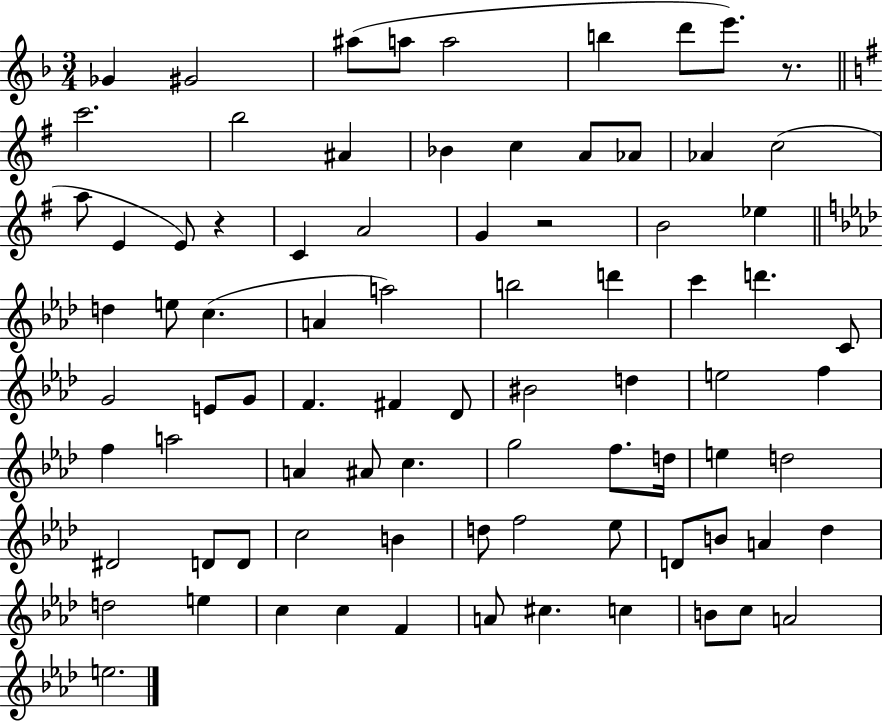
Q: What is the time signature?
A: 3/4